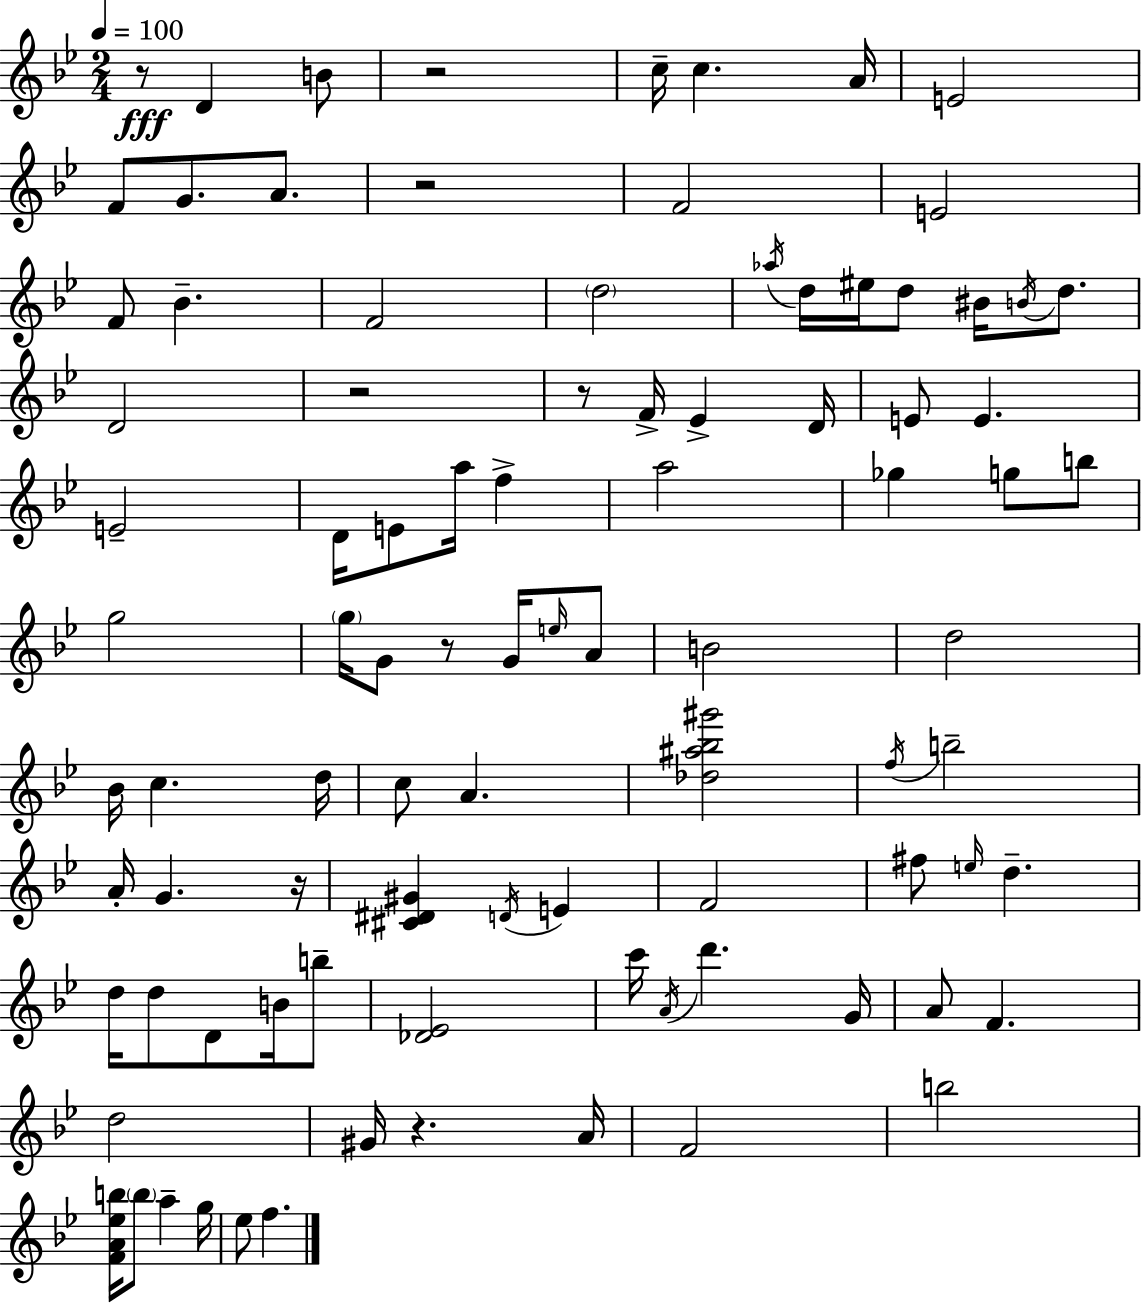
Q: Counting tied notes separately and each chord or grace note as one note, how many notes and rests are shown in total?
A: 93